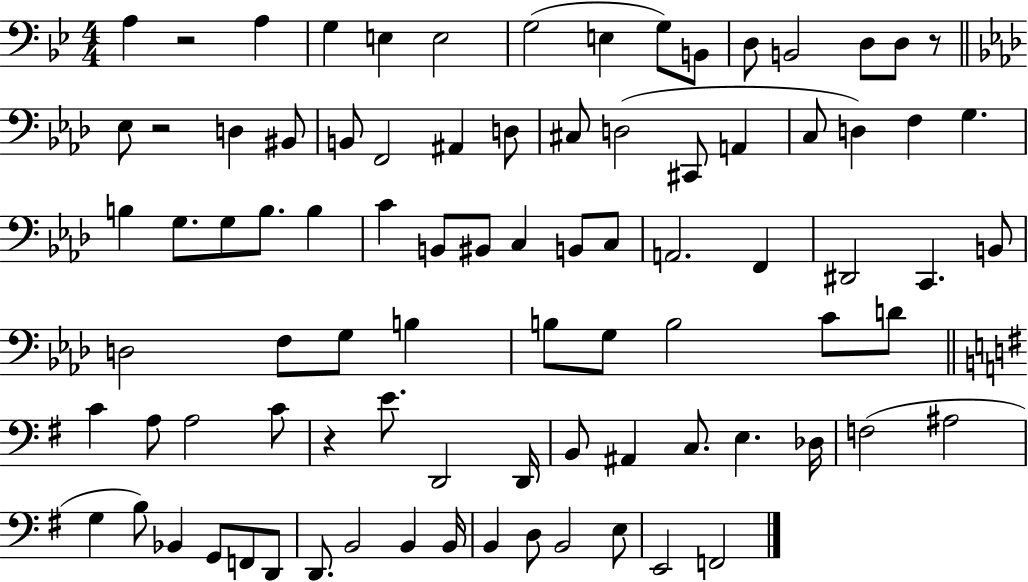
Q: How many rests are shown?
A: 4